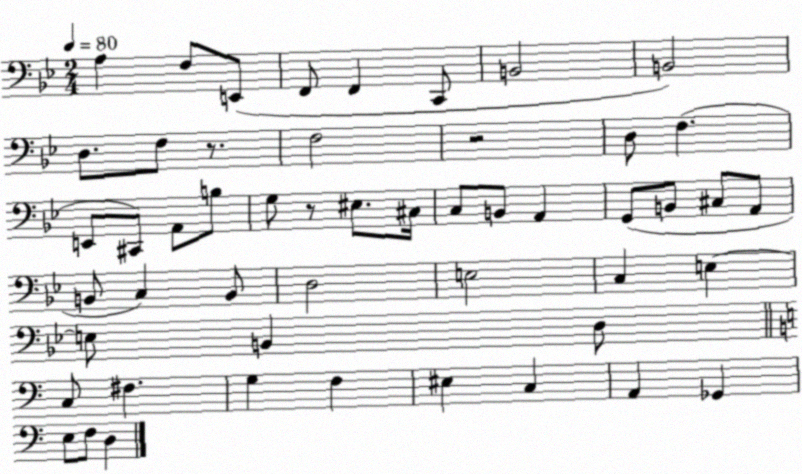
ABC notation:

X:1
T:
M:2/4
L:1/8
Q:1/4=80
K:Bb clef=bass
A,2 F, (=E,, | F,, F,,2 C,, | =B,,4 | =B,,4) |
D,3/2 F, z3/2 | F,4 | z4 | D, (F,3 |
=E,, ^C,,) A,, =B, | G, z ^E,3/2 ^C,/2 | C, =B,, A,,2 | (G,, =B,, ^C, A,, |
=B,, C,2) =B,, | D,4 | =E,4 | C,2 =E,2- |
=E, =B,,2 D, ||
K:C clef=bass
C, ^F,3 | G,2 F,2 | ^E,2 C,2 | A,,2 _G,,2 |
E, F, D,2 |]